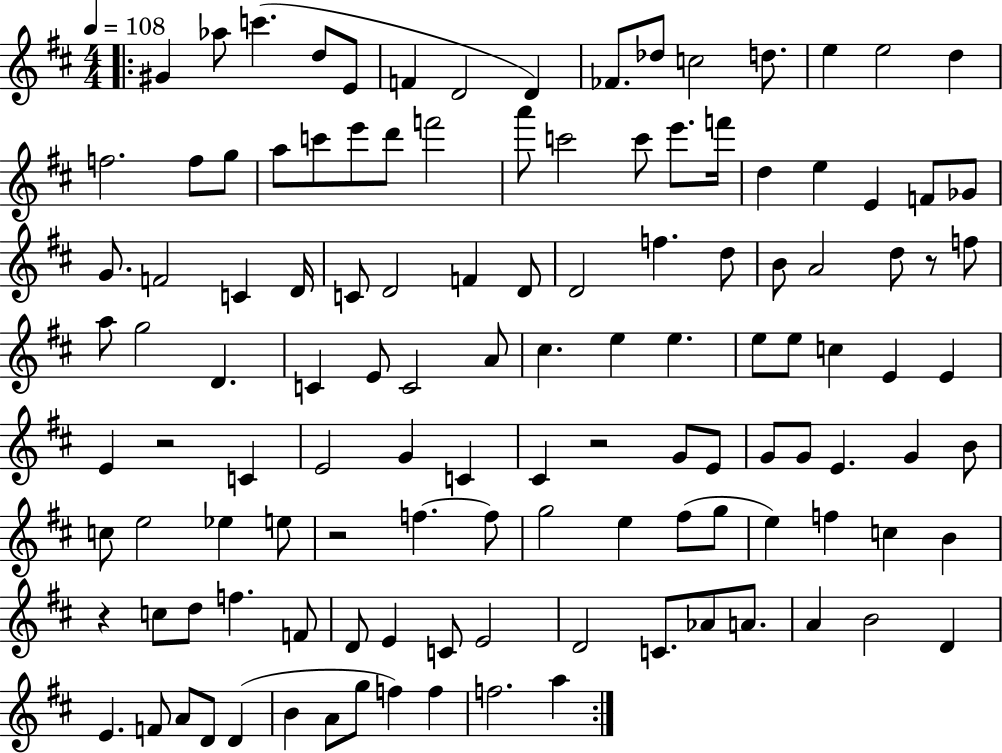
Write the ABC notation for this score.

X:1
T:
M:4/4
L:1/8
Q:1/4=108
K:D
|: ^G2 _a (=c'3 d E | =F2 D4 D2) | _F3/2 _d =c4 =d3/2 | e2 e4 d2 |
=f6 =f g | a =c' e' d' =f'4 | a' =c'4 =c' e'3/2 =f'/2 | d2 e2 E2 =F _G |
G3/2 =F4 =C2 D/2 | =C D4 =F2 D | D4 =f3 d | B A4 d z =f |
a g4 D3 | =C2 E =C4 A | c3 e2 e3 | e e =c2 E2 E2 |
E2 z4 =C2 | E4 G2 =C2 | C2 z4 G E | G G E3 G2 B |
=c e4 _e2 =e | z4 =f3- =f | g4 e2 (f g | e2) =f2 =c2 B2 |
z2 =c d =f3 =F | D E2 =C E4 | D4 =C3/2 _A =A3/2 | A2 B4 D2 |
E3 =F A D (D2 | B2 A g =f2) =f2 | =f6 a2 :|